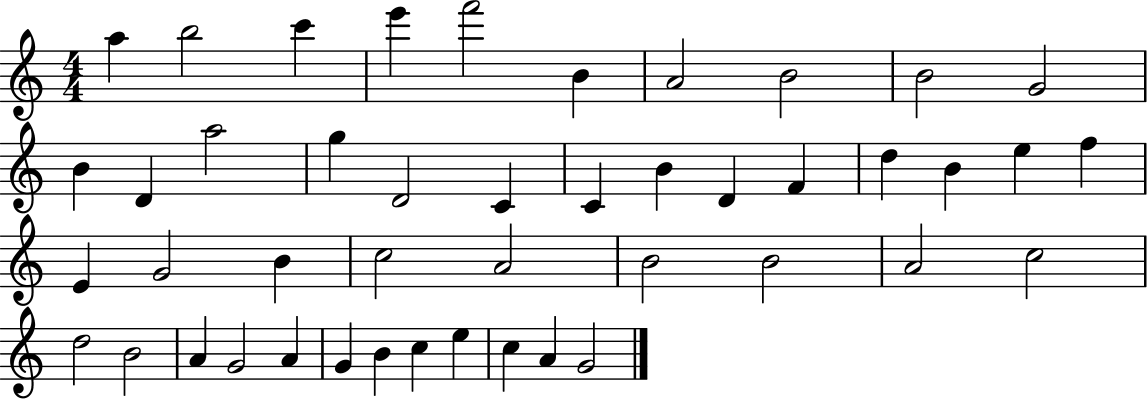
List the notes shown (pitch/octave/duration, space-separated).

A5/q B5/h C6/q E6/q F6/h B4/q A4/h B4/h B4/h G4/h B4/q D4/q A5/h G5/q D4/h C4/q C4/q B4/q D4/q F4/q D5/q B4/q E5/q F5/q E4/q G4/h B4/q C5/h A4/h B4/h B4/h A4/h C5/h D5/h B4/h A4/q G4/h A4/q G4/q B4/q C5/q E5/q C5/q A4/q G4/h